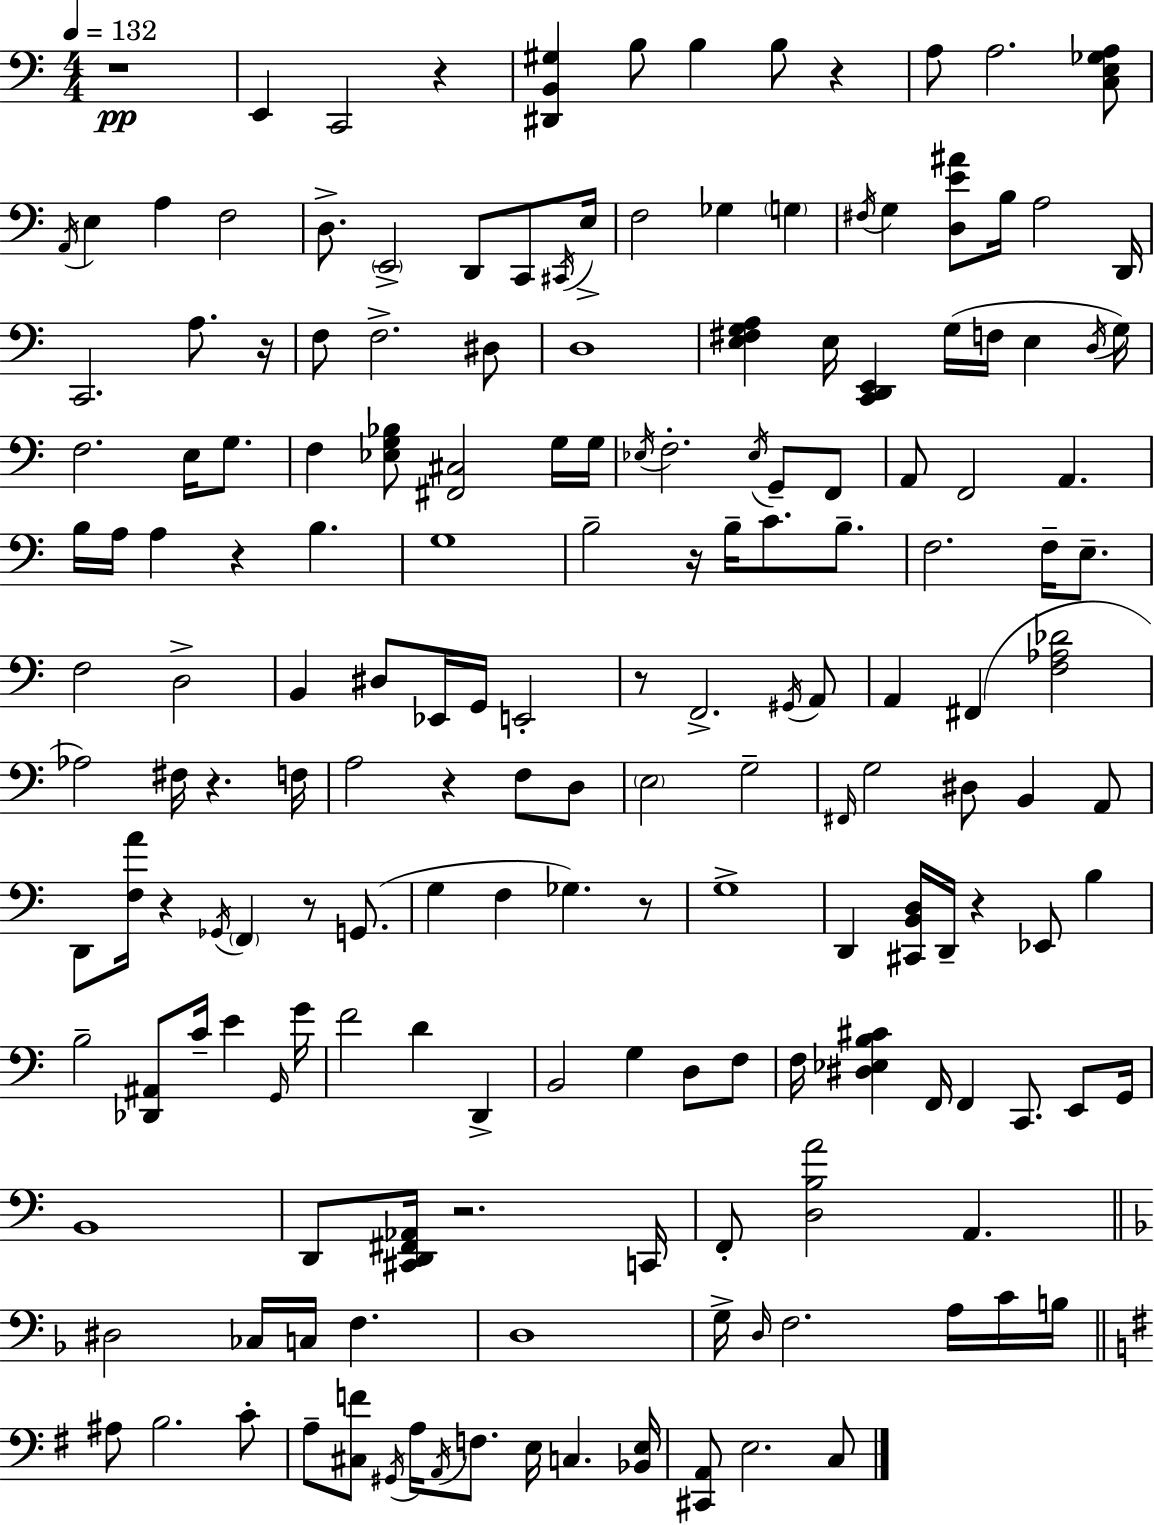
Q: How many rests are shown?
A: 14